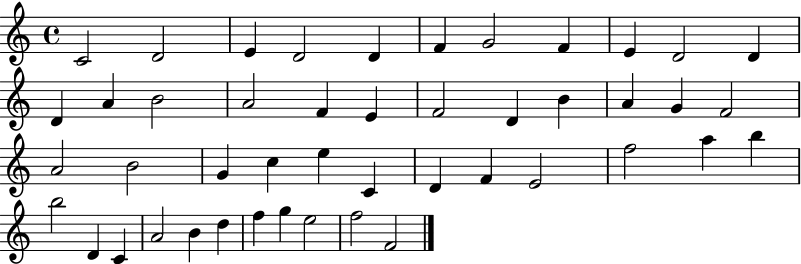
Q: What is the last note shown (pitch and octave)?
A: F4